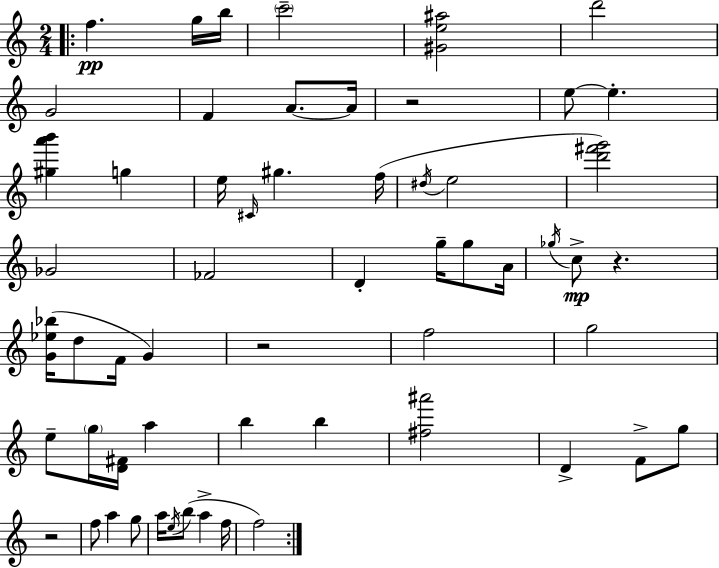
{
  \clef treble
  \numericTimeSignature
  \time 2/4
  \key a \minor
  \repeat volta 2 { \bar ".|:" f''4.\pp g''16 b''16 | \parenthesize c'''2-- | <gis' e'' ais''>2 | d'''2 | \break g'2 | f'4 a'8.~ a'16 | r2 | e''8~ e''4.-. | \break <gis'' a''' b'''>4 g''4 | e''16 \grace { cis'16 } gis''4. f''16( | \acciaccatura { dis''16 } e''2 | <d''' fis''' g'''>2) | \break ges'2 | fes'2 | d'4-. g''16-- g''8 a'16 | \acciaccatura { ges''16 } c''8->\mp r4. | \break <g' ees'' bes''>16( d''8 f'16 g'4) | r2 | f''2 | g''2 | \break e''8-- \parenthesize g''16 <d' fis'>16 a''4 | b''4 b''4 | <fis'' ais'''>2 | d'4-> f'8-> g''8 | \break r2 | f''8 a''4 g''8 | a''16 \acciaccatura { e''16 }( b''8 a''4-> f''16 | f''2) | \break }
}